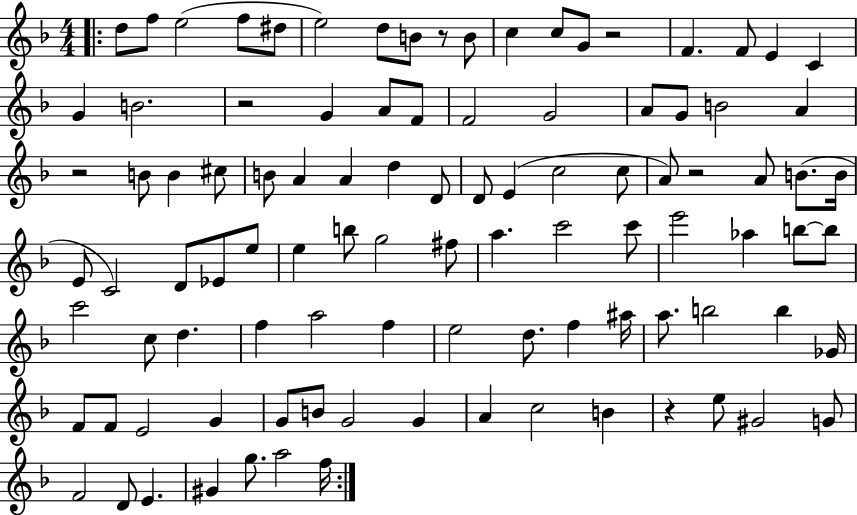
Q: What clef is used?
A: treble